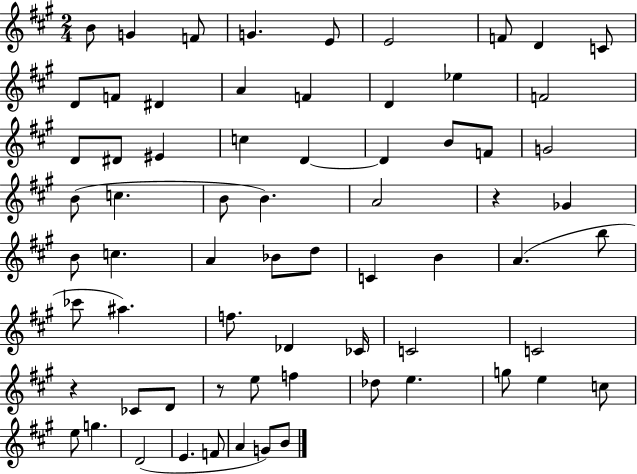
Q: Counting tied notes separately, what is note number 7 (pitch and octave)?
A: F4